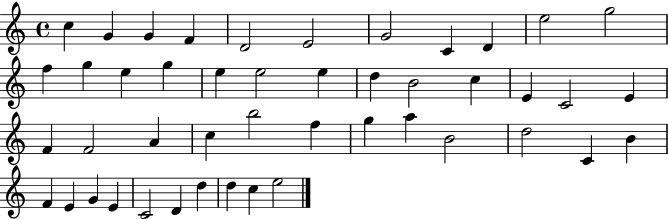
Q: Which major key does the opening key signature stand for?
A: C major